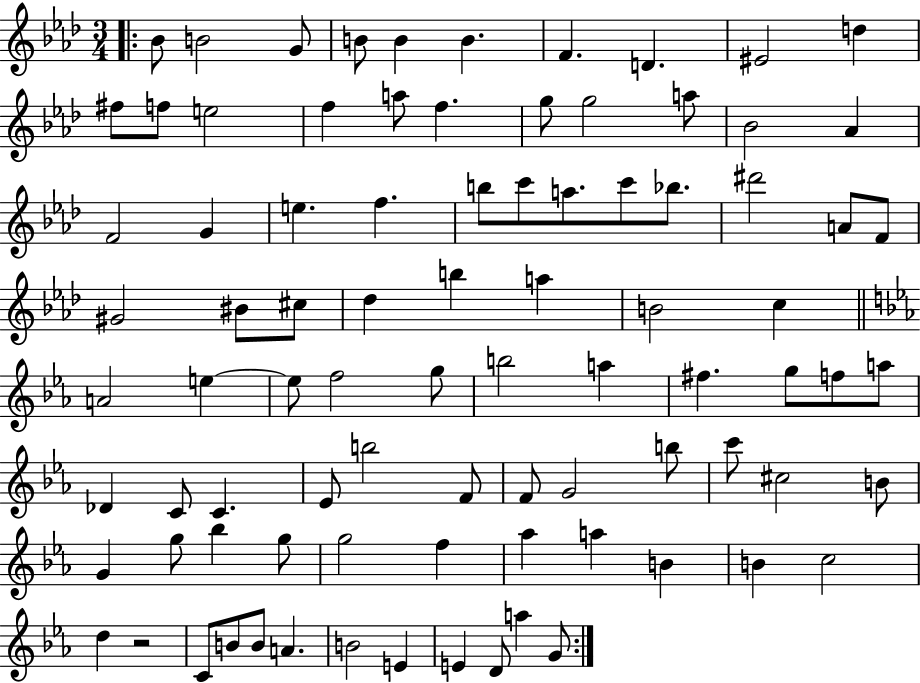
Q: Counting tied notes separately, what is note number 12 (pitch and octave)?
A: F5